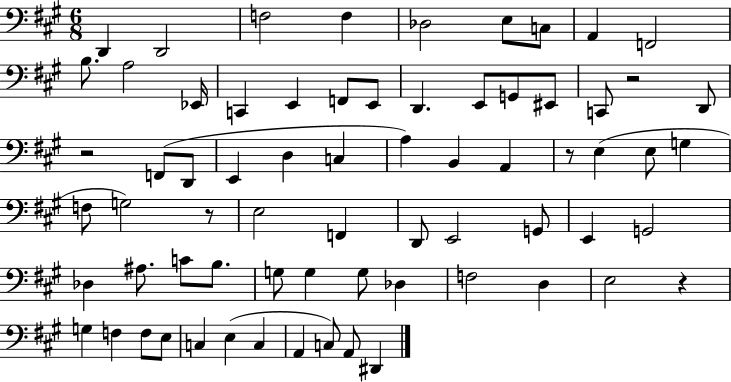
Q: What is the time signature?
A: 6/8